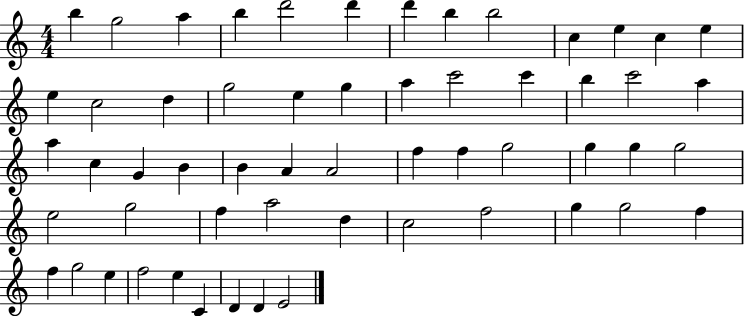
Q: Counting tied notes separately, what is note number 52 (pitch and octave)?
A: F5